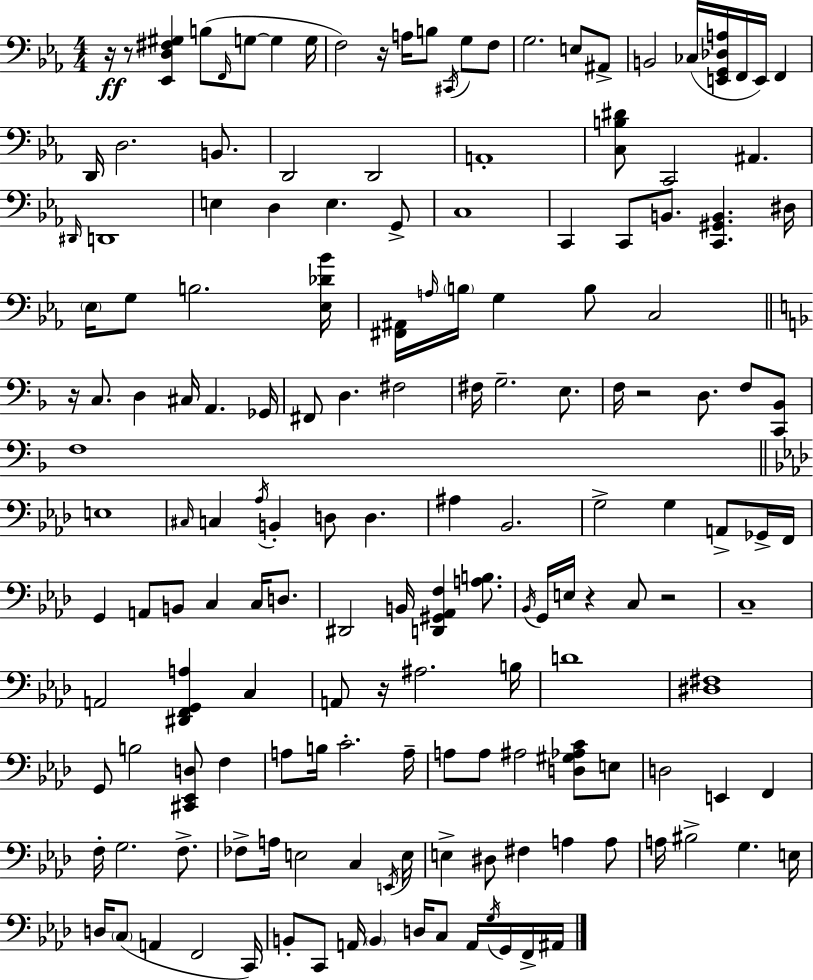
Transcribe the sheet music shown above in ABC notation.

X:1
T:
M:4/4
L:1/8
K:Cm clef=bass
!ff!z/2 z [E,,D,^F,^G,]2 (=B, {=F,,/2} =G,- =G,2 =G,/2 | F,4) z/2 =A,/2 =B, {/^C,,/2} G, F, | G,6 =E, !accent!^A,, | =B,,4 (_C,/2 [=E,,G,,_D,=A,]/2 F,,/2 =E,,/2) F,,2 |
D,,/2 D,6 =B,,3/2 | D,,4 D,,4 | .=A,,8 | [C,=B,^D] C,,4 ^A,,3 |
{^D,,/2} =D,,8 | =E,2 D,2 =E,3 !accent!G,, | C,8 | C,,2 C,, =B,,3/2 [C,,^G,,=B,,]3 ^D,/2 |
E,/2 G, =B,6 [E,_D_B]/2 | [^F,,^A,,]/2 {=A,/2} =B,/2 G,2 =B, C,4 ||
K:Dm clef=bass
z/2 C,3/2 D,2 ^C,/2 A,,3 _G,,/2 | ^F,, D,3 ^F,4 | ^F,/2 !tenuto!G,6 E,3/2 | F,/2 z4 D,3/2 F, [C,,B,,] |
F,8 ||
K:Fm clef=bass
=E,8 | {^C,/2} =C,2 {/A,/2} .=B,,2 =D, =D,3 | ^A,2 B,,6 | !accent!G,4 G,2 !accent!=A,, !accent!_G,,/2 F,,/2 |
G,,2 =A,, =B,, C,2 C,/2 =D,3/2 | ^D,,4 =B,,/2 [=D,,^G,,A,,F,]2 [=A,=B,]3/2 | {/B,,/2} G,,/2 =E,/2 z2 C, z4 | !tenuto!C,8 |
=A,,4 [^D,,F,,G,,=A,]2 C,2 | =A,, z/2 ^A,6 =B,/2 | =D8 | [^D,^F,]8 |
G,, =B,4 [^C,,E,,=D,] F,2 | =A, =B,/2 .C6 !tenuto!=A,/2 | =A, =A, ^A,4 [=D,^G,_A,C] =E, | =D,4 =E,,2 F,,2 |
.F,/2 G,6 !accent!F,3/2 | !accent!_F, =A,/2 =E,4 C,2 {/=E,,/2} =E,/2 | !accent!=E,2 ^D, ^F,2 =A,2 =A, | =A,/2 !accent!^B,4 G,3 =E,/2 |
=D,/2 (C, =A,,2 F,,4 C,,/2) | .=B,, C,, =A,,/2 =B,,2 =D,/2 C, =A,,/2 {/G,/2} G,,/2 !accent!F,,/2 ^A,,/2 |]